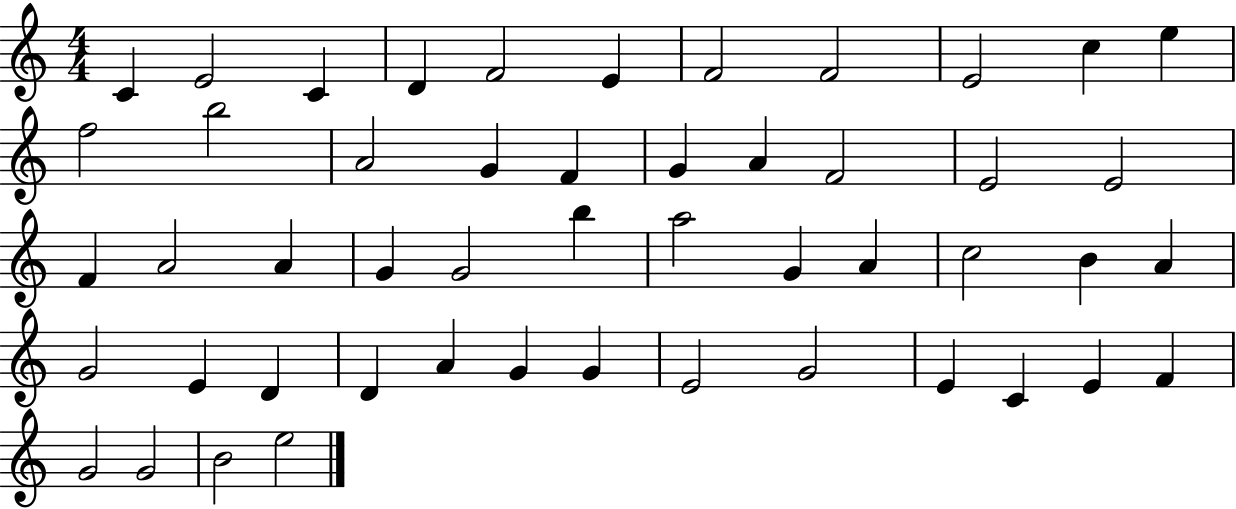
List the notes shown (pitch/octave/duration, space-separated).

C4/q E4/h C4/q D4/q F4/h E4/q F4/h F4/h E4/h C5/q E5/q F5/h B5/h A4/h G4/q F4/q G4/q A4/q F4/h E4/h E4/h F4/q A4/h A4/q G4/q G4/h B5/q A5/h G4/q A4/q C5/h B4/q A4/q G4/h E4/q D4/q D4/q A4/q G4/q G4/q E4/h G4/h E4/q C4/q E4/q F4/q G4/h G4/h B4/h E5/h